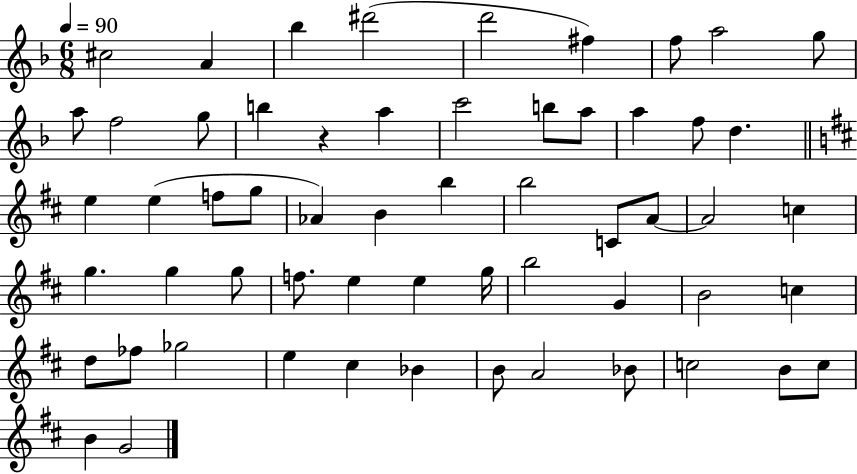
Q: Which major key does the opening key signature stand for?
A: F major